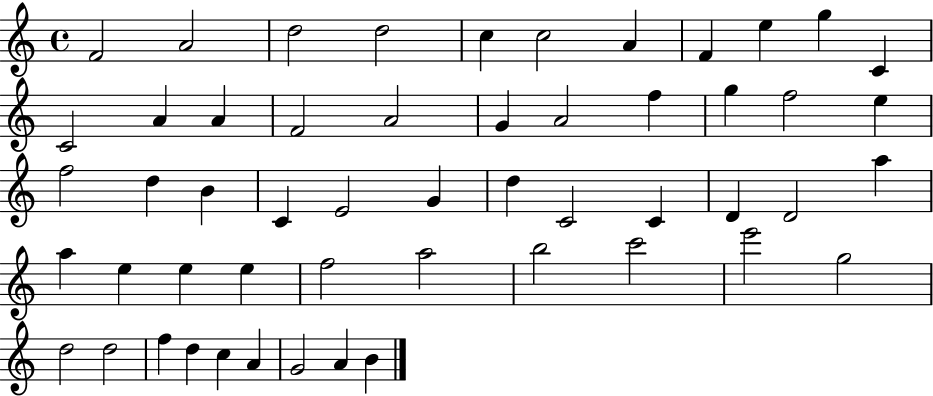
F4/h A4/h D5/h D5/h C5/q C5/h A4/q F4/q E5/q G5/q C4/q C4/h A4/q A4/q F4/h A4/h G4/q A4/h F5/q G5/q F5/h E5/q F5/h D5/q B4/q C4/q E4/h G4/q D5/q C4/h C4/q D4/q D4/h A5/q A5/q E5/q E5/q E5/q F5/h A5/h B5/h C6/h E6/h G5/h D5/h D5/h F5/q D5/q C5/q A4/q G4/h A4/q B4/q